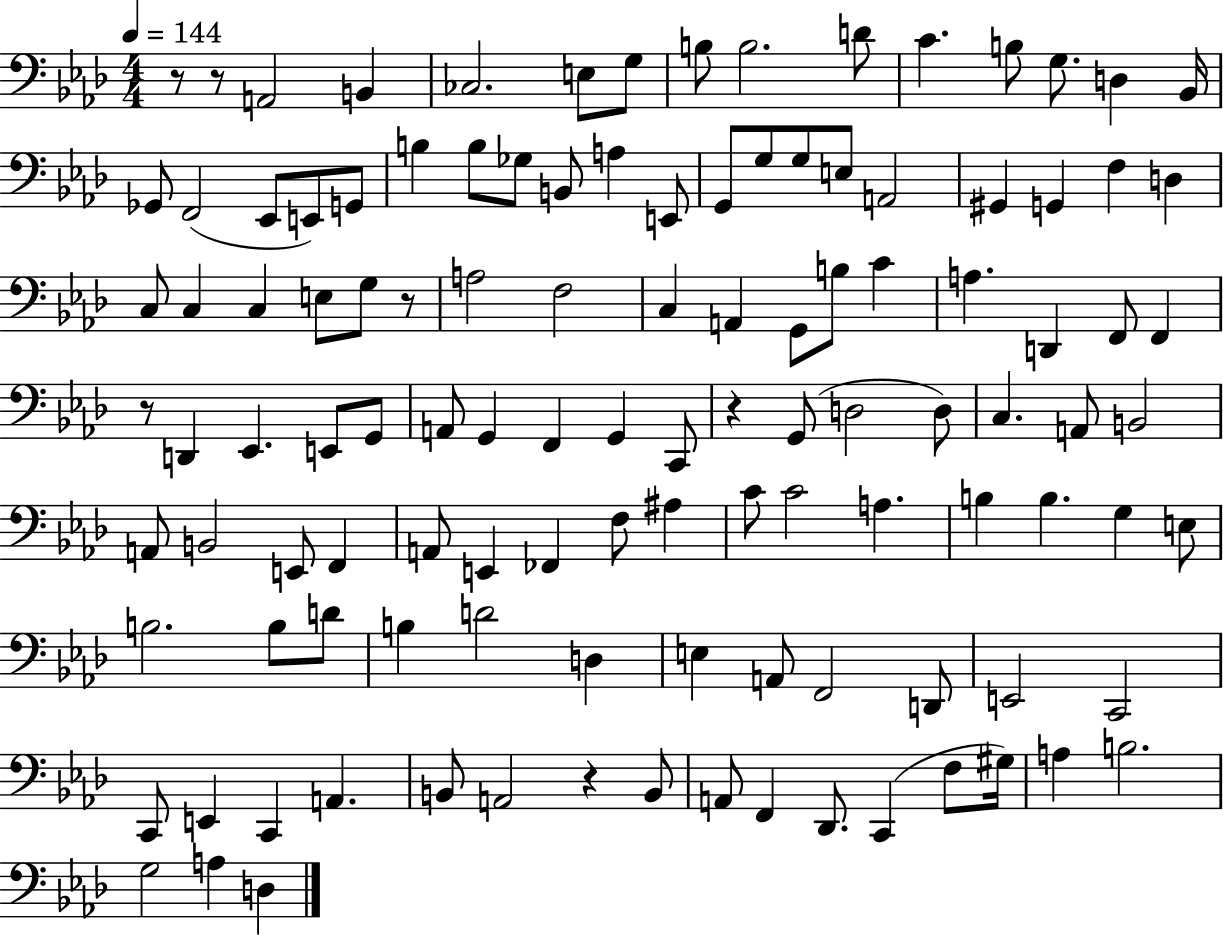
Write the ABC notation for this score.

X:1
T:
M:4/4
L:1/8
Q:1/4=144
K:Ab clef=bass
z z =A,,4 =B,,2 | _C,6 =E, G, | =B, =B,6 =D | C3 =B, G,3/2 =D,2 _B,,/2 |
_G,, (F,,4 E,, =E,,) =G,, | =B,2 =B, _G, =B,, =A,2 =E,, | G,, G, G, =E, =A,,4 | ^G,,2 =G,,2 F,2 =D,2 |
C, C,2 C,2 =E, G, z | =A,4 F,4 | C,2 =A,,2 G,, =B, C2 | =A,3 =D,,2 F,, F,,2 |
z =D,,2 E,,3 =E,, G,, | =A,, G,,2 F,,2 G,,2 C,, | z2 (G,, =D,4 =D,) | C,3 =A,, =B,,4 |
=A,, =B,,4 =E,, F,,2 | =A,, =E,,2 _F,,2 =F, ^A,2 | C C4 =A,3 | =B,2 =B,3 G,2 =E, |
=B,6 =B, =D | =B,2 =D4 =D,2 | =E,2 =A,, F,,4 =D,, | =E,,4 C,,4 |
C,, =E,,2 C,,2 =A,,3 | =B,, =A,,4 z2 =B,, | =A,, F,,2 D,,3/2 (C,,2 F, ^G,/2) | =A,2 =B,6 |
G,4 =A,2 =D,2 |]